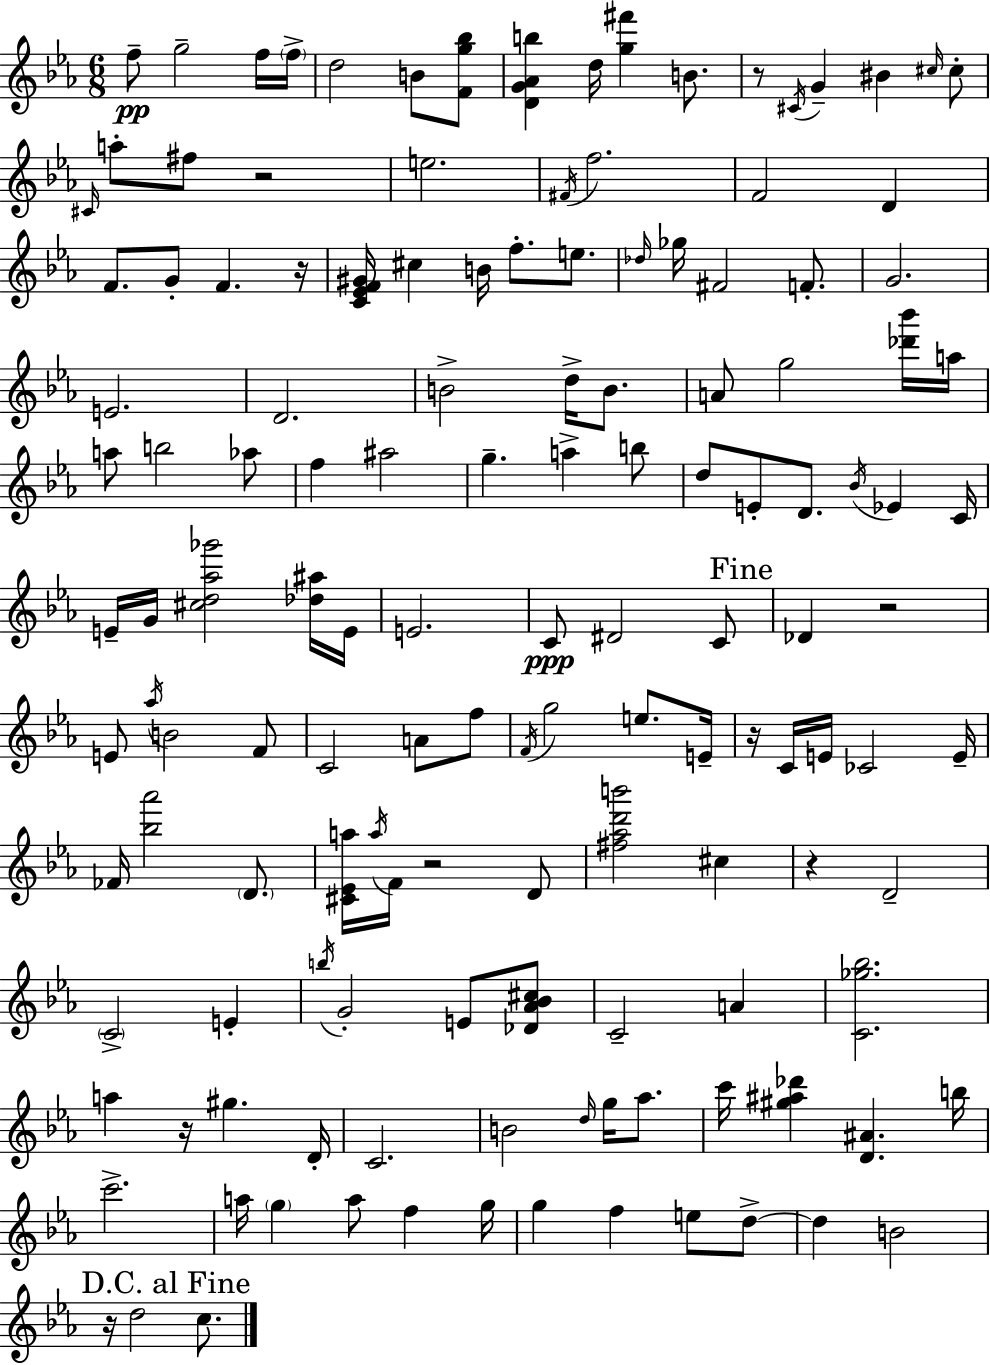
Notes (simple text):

F5/e G5/h F5/s F5/s D5/h B4/e [F4,G5,Bb5]/e [D4,G4,Ab4,B5]/q D5/s [G5,F#6]/q B4/e. R/e {C#4/s} G4/q B#4/q {C#5/s} C#5/e {C#4/s} A5/e F#5/e R/h E5/h. {F#4/s} F5/h. F4/h D4/q F4/e. G4/e F4/q. R/s [C4,Eb4,F4,G#4]/s C#5/q B4/s F5/e. E5/e. {Db5/s} Gb5/s F#4/h F4/e. G4/h. E4/h. D4/h. B4/h D5/s B4/e. A4/e G5/h [Db6,Bb6]/s A5/s A5/e B5/h Ab5/e F5/q A#5/h G5/q. A5/q B5/e D5/e E4/e D4/e. {Bb4/s} Eb4/q C4/s E4/s G4/s [C#5,D5,Ab5,Gb6]/h [Db5,A#5]/s E4/s E4/h. C4/e D#4/h C4/e Db4/q R/h E4/e {Ab5/s} B4/h F4/e C4/h A4/e F5/e {F4/s} G5/h E5/e. E4/s R/s C4/s E4/s Cb4/h E4/s Fb4/s [Bb5,Ab6]/h D4/e. [C#4,Eb4,A5]/s {A5/s} F4/s R/h D4/e [F#5,Ab5,D6,B6]/h C#5/q R/q D4/h C4/h E4/q {B5/s} G4/h E4/e [Db4,Ab4,Bb4,C#5]/e C4/h A4/q [C4,Gb5,Bb5]/h. A5/q R/s G#5/q. D4/s C4/h. B4/h {D5/s} G5/s Ab5/e. C6/s [G#5,A#5,Db6]/q [D4,A#4]/q. B5/s C6/h. A5/s G5/q A5/e F5/q G5/s G5/q F5/q E5/e D5/e D5/q B4/h R/s D5/h C5/e.